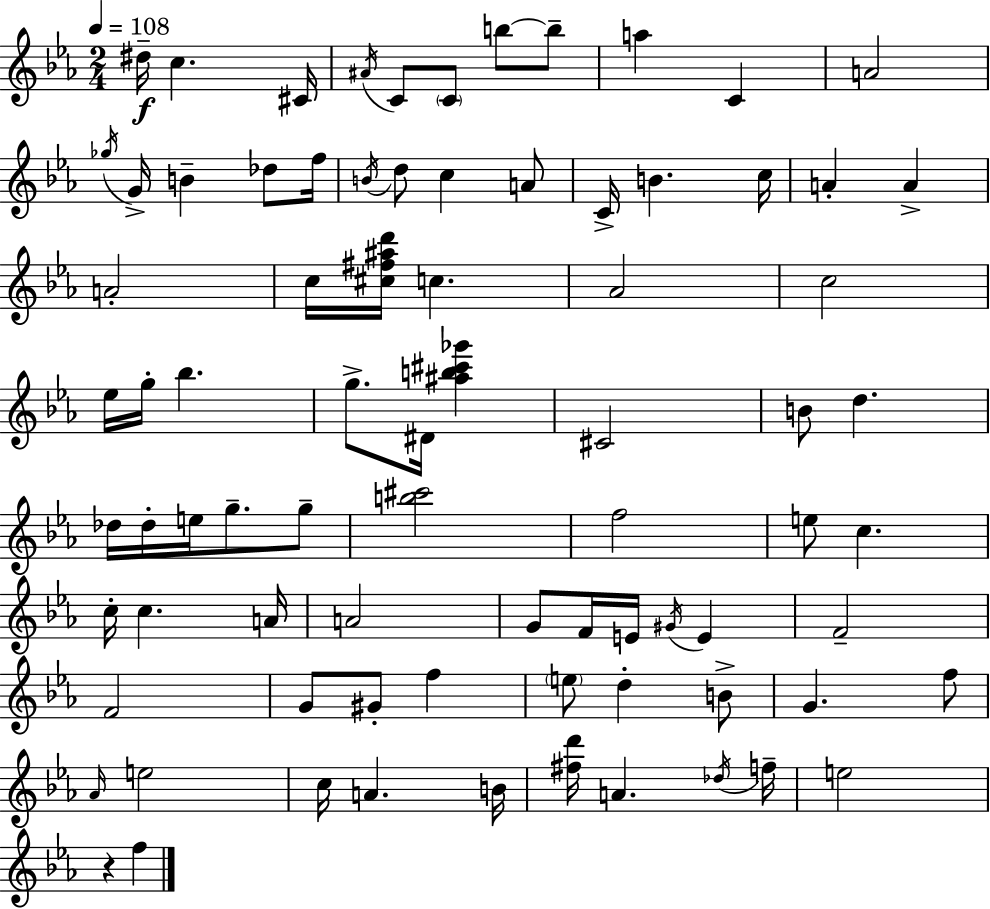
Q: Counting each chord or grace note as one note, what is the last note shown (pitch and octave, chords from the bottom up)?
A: F5